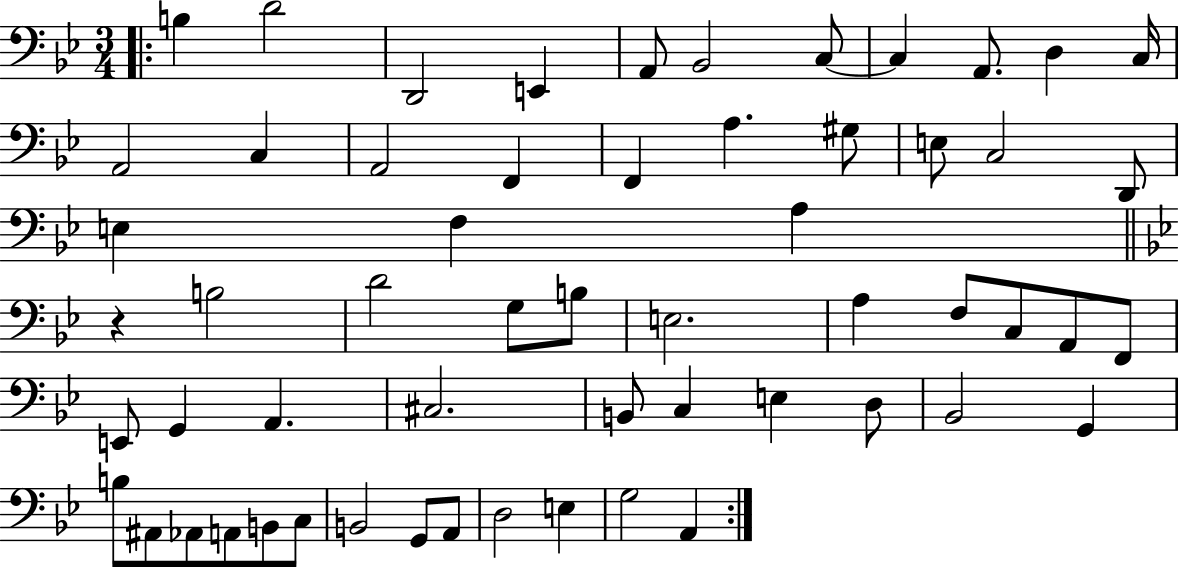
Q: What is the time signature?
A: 3/4